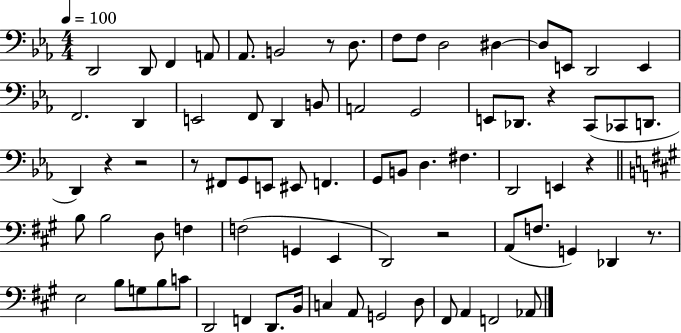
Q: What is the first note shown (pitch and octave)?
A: D2